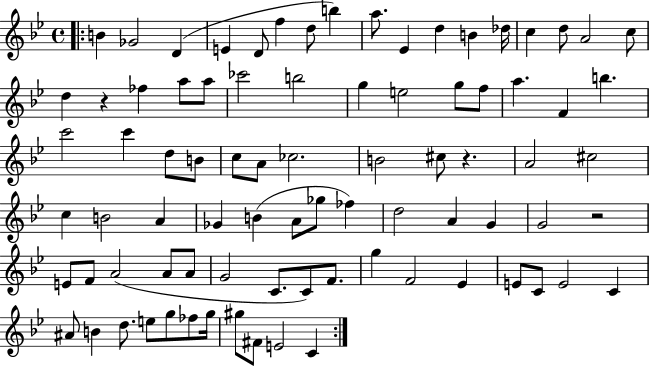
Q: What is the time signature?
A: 4/4